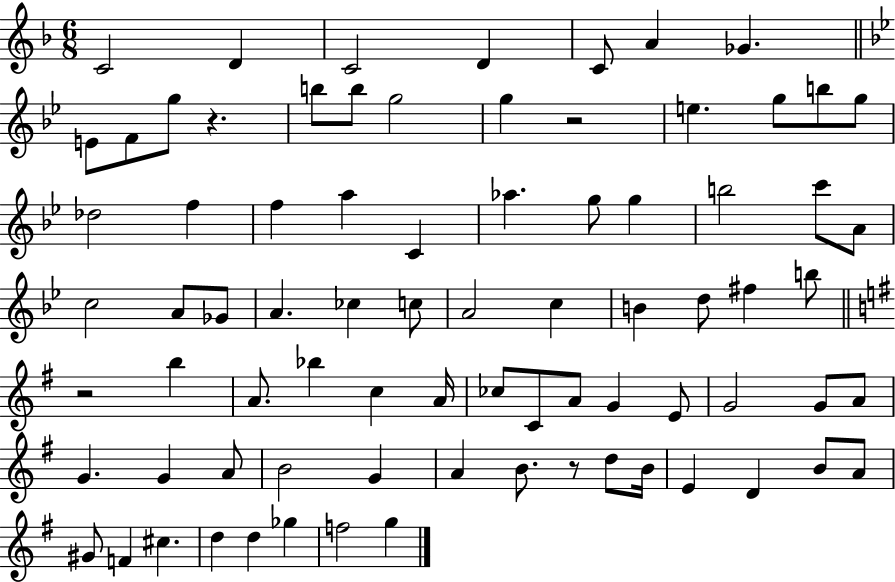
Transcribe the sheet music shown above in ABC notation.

X:1
T:
M:6/8
L:1/8
K:F
C4 D2 | C4 D2 | C A2 _G3 ||
K:Bb
=E F g z3 | =b =b g4 | g2 z4 | =e3 g =b g |
_d4 f2 | f2 a2 C2 | _a3 g g2 | =b4 c' A |
c4 A _G | A3 _c2 =c | A4 c2 | =B2 d ^f2 =b ||
K:G
z4 b2 | A3/2 _b2 c2 A/2 | _c =C A G2 E | G4 G A |
G3 G2 A | B4 G2 | A2 B3/2 z d B/2 | E2 D2 B A |
^G =F2 ^c3 | d2 d2 _g2 | =f4 g2 |]